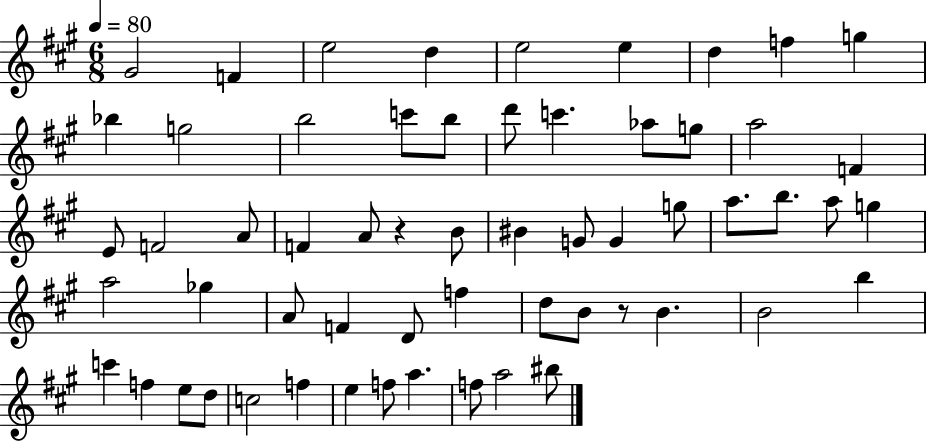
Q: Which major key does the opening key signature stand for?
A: A major